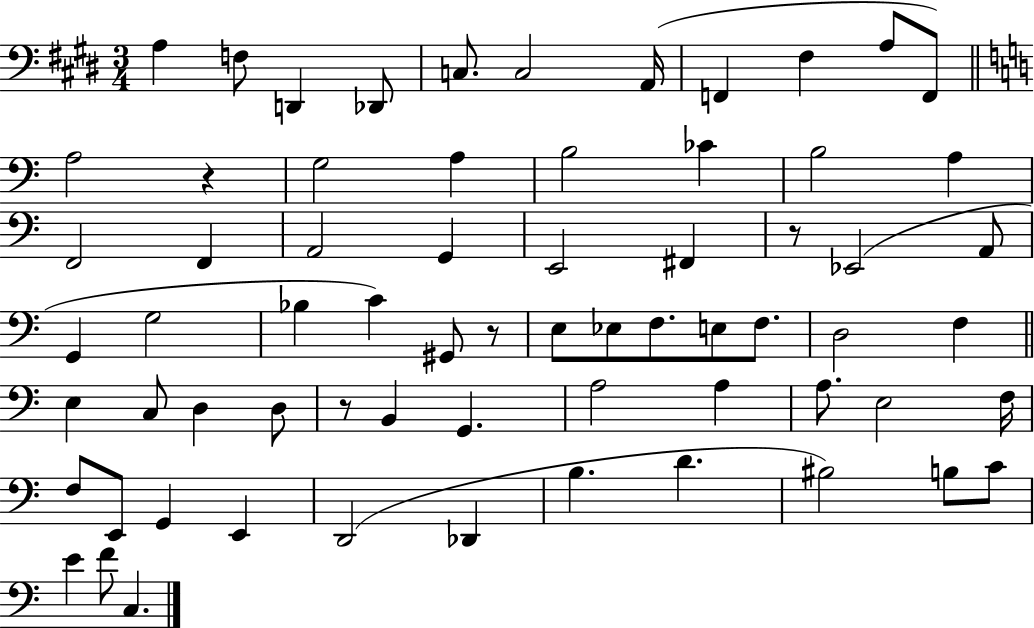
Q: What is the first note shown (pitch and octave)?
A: A3